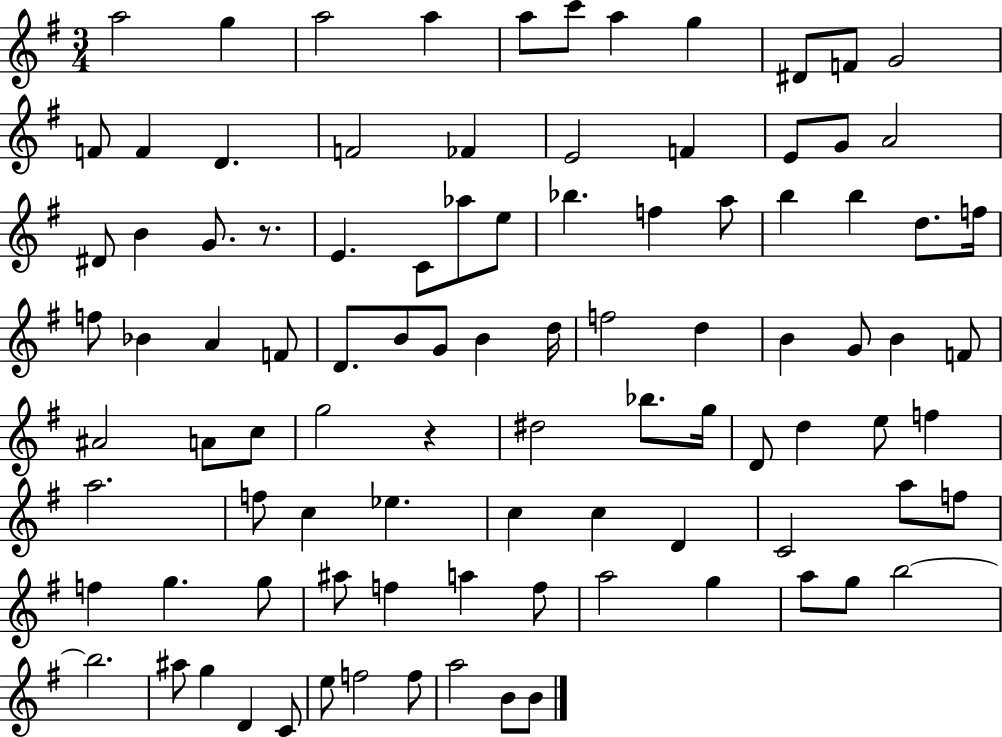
{
  \clef treble
  \numericTimeSignature
  \time 3/4
  \key g \major
  a''2 g''4 | a''2 a''4 | a''8 c'''8 a''4 g''4 | dis'8 f'8 g'2 | \break f'8 f'4 d'4. | f'2 fes'4 | e'2 f'4 | e'8 g'8 a'2 | \break dis'8 b'4 g'8. r8. | e'4. c'8 aes''8 e''8 | bes''4. f''4 a''8 | b''4 b''4 d''8. f''16 | \break f''8 bes'4 a'4 f'8 | d'8. b'8 g'8 b'4 d''16 | f''2 d''4 | b'4 g'8 b'4 f'8 | \break ais'2 a'8 c''8 | g''2 r4 | dis''2 bes''8. g''16 | d'8 d''4 e''8 f''4 | \break a''2. | f''8 c''4 ees''4. | c''4 c''4 d'4 | c'2 a''8 f''8 | \break f''4 g''4. g''8 | ais''8 f''4 a''4 f''8 | a''2 g''4 | a''8 g''8 b''2~ | \break b''2. | ais''8 g''4 d'4 c'8 | e''8 f''2 f''8 | a''2 b'8 b'8 | \break \bar "|."
}